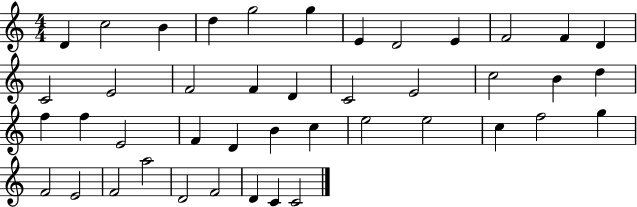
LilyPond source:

{
  \clef treble
  \numericTimeSignature
  \time 4/4
  \key c \major
  d'4 c''2 b'4 | d''4 g''2 g''4 | e'4 d'2 e'4 | f'2 f'4 d'4 | \break c'2 e'2 | f'2 f'4 d'4 | c'2 e'2 | c''2 b'4 d''4 | \break f''4 f''4 e'2 | f'4 d'4 b'4 c''4 | e''2 e''2 | c''4 f''2 g''4 | \break f'2 e'2 | f'2 a''2 | d'2 f'2 | d'4 c'4 c'2 | \break \bar "|."
}